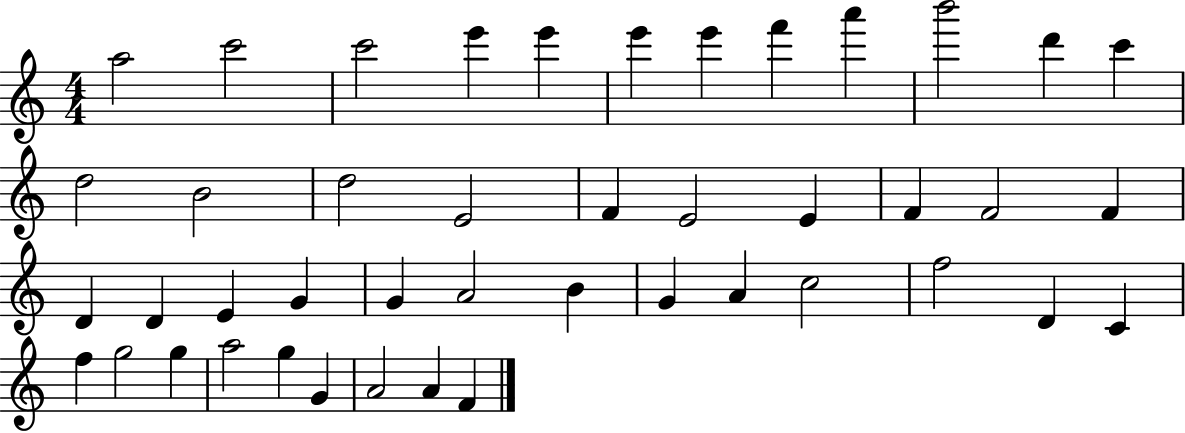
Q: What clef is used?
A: treble